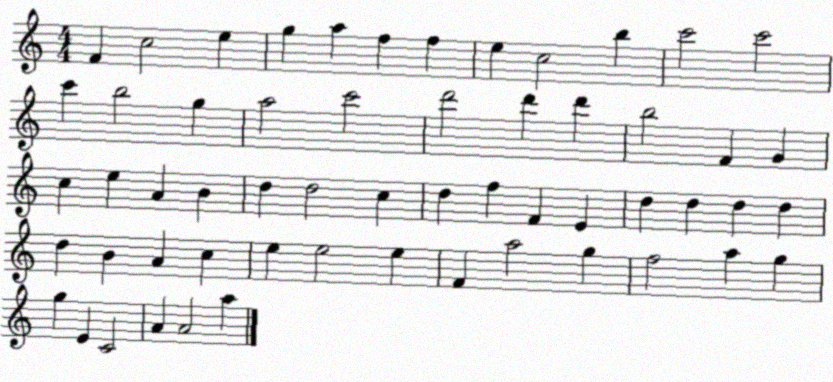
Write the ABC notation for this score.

X:1
T:
M:4/4
L:1/8
K:C
F2 c4 e2 | g2 a2 f2 f2 | e2 c4 b2 | c'4 c'4 |
c'2 b4 g2 | a4 c'4 | d'4 d'2 d'2 | b4 F2 G2 |
c2 e2 A2 B2 | d2 d4 c2 | d2 f2 F2 E2 | d2 d2 d2 d2 |
d2 B2 A2 c2 | e2 e4 e2 | F2 a4 g2 | f4 a2 g2 |
g2 E2 C4 | A2 A4 a2 |]